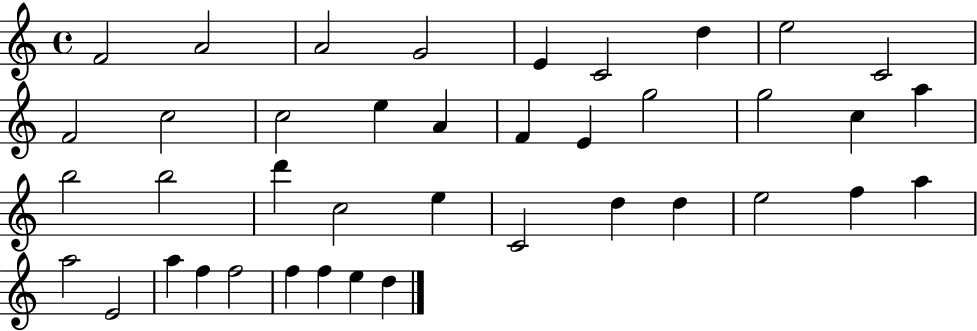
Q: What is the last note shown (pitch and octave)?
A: D5